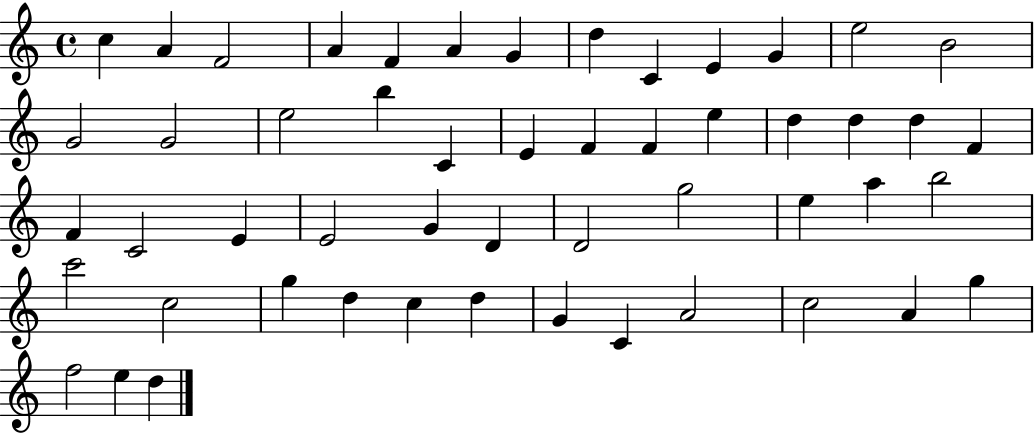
{
  \clef treble
  \time 4/4
  \defaultTimeSignature
  \key c \major
  c''4 a'4 f'2 | a'4 f'4 a'4 g'4 | d''4 c'4 e'4 g'4 | e''2 b'2 | \break g'2 g'2 | e''2 b''4 c'4 | e'4 f'4 f'4 e''4 | d''4 d''4 d''4 f'4 | \break f'4 c'2 e'4 | e'2 g'4 d'4 | d'2 g''2 | e''4 a''4 b''2 | \break c'''2 c''2 | g''4 d''4 c''4 d''4 | g'4 c'4 a'2 | c''2 a'4 g''4 | \break f''2 e''4 d''4 | \bar "|."
}